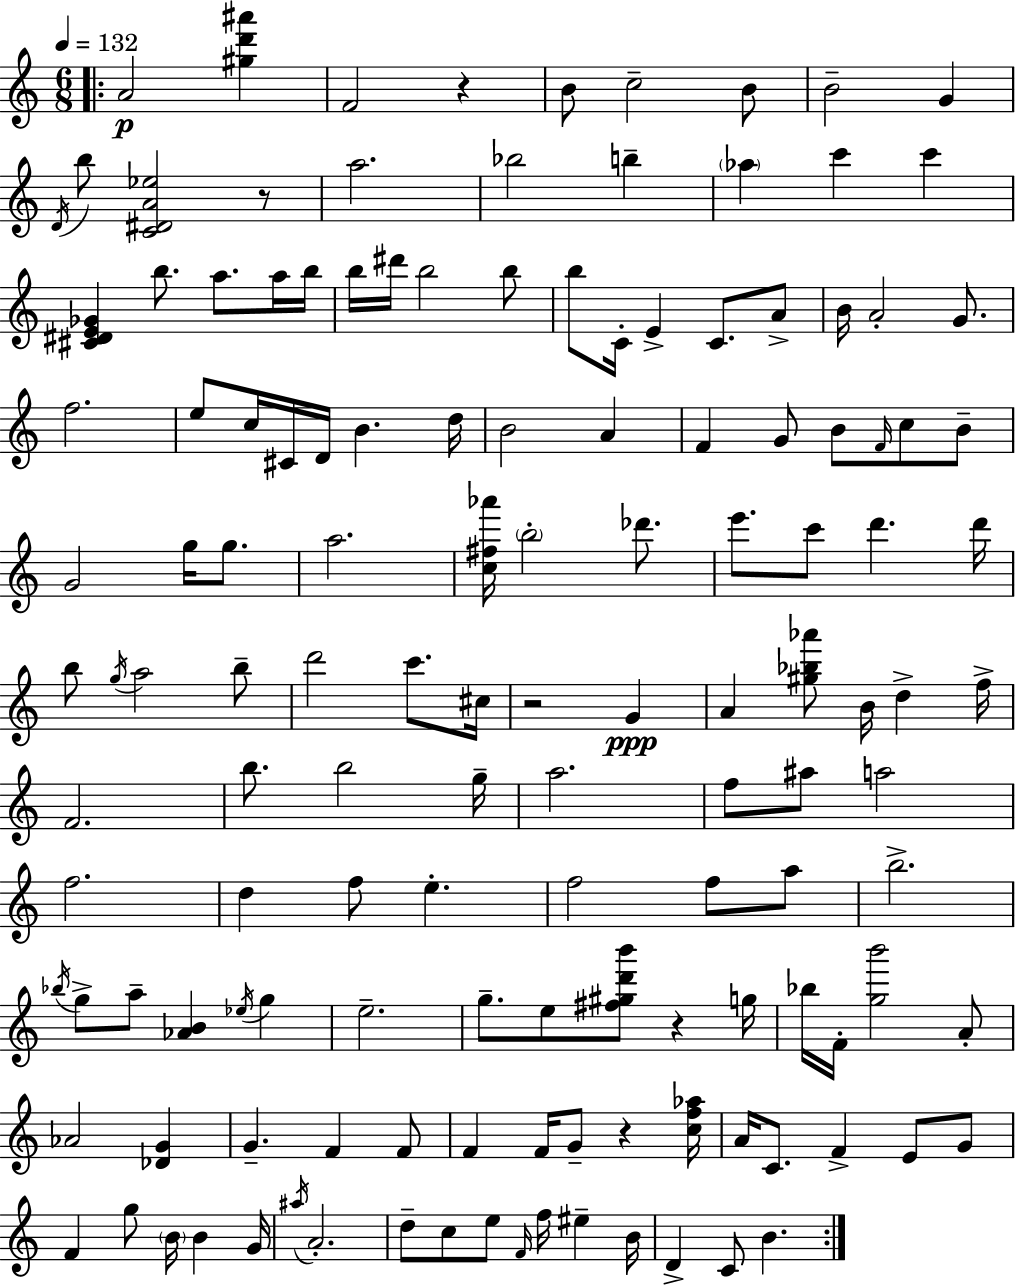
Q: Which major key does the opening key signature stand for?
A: C major